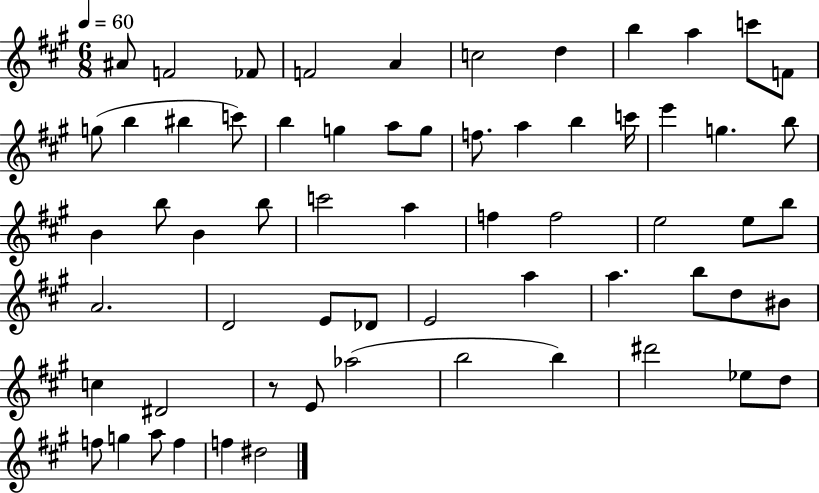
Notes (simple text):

A#4/e F4/h Fb4/e F4/h A4/q C5/h D5/q B5/q A5/q C6/e F4/e G5/e B5/q B#5/q C6/e B5/q G5/q A5/e G5/e F5/e. A5/q B5/q C6/s E6/q G5/q. B5/e B4/q B5/e B4/q B5/e C6/h A5/q F5/q F5/h E5/h E5/e B5/e A4/h. D4/h E4/e Db4/e E4/h A5/q A5/q. B5/e D5/e B#4/e C5/q D#4/h R/e E4/e Ab5/h B5/h B5/q D#6/h Eb5/e D5/e F5/e G5/q A5/e F5/q F5/q D#5/h